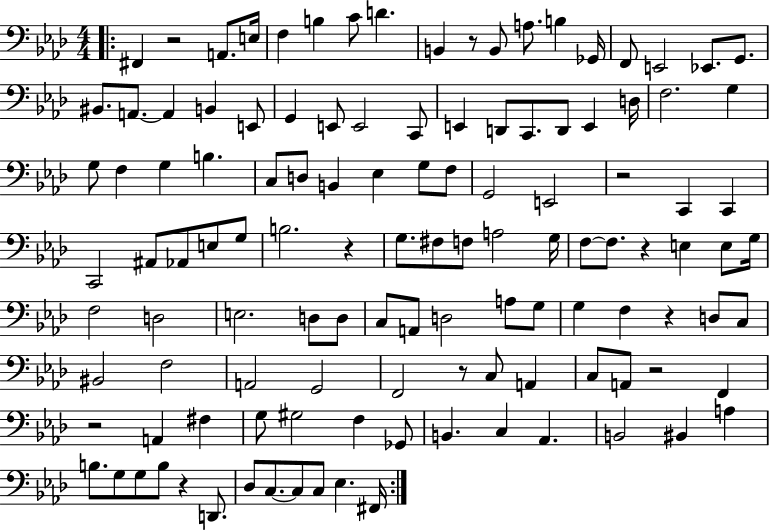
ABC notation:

X:1
T:
M:4/4
L:1/8
K:Ab clef=bass
|: ^F,,2 z4 =A,,3/2 =E,/2 | F,2 =B,2 C =D3 | =B,,2 z =B,, =A,3/2 =B,2 _G,,/2 | F,, =E,,4 _E,,3/2 G,,3/2 |
^B,,3/2 =A,,3/2- =A,,2 =B,,2 =E,, | G,,2 =E,, =E,,4 C,, | =E,,2 =D,, C,,3/2 =D,, =E,,2 =D,/2 | F,6 G,2 |
G, F,2 G,2 =B,3 | C, =D, =B,,2 E,2 G, F, | G,,4 =E,,4 | z4 C,,2 C,,2 |
C,,4 ^A,, _A,, =E, G, | =B,6 z2 | G,3/2 ^F, =F, =A,4 G,/2 | F,- F,3/2 z2 =E,2 =E, G,/2 |
F,4 =D,4 | =E,6 =D, =D, | C, =A,, =D,4 =A, G, | G,2 F,2 z2 =D, C, |
^B,,4 F,4 | =A,,4 G,,4 | F,,4 z C, =A,,2 | C, =A,, z4 F,,2 |
z4 =A,,2 ^F,2 | G, ^G,4 F,2 _G,, | =B,,3 C,2 A,,3 | =B,,4 ^B,,2 =A,2 |
=B,3/2 G, G, =B, z2 =D,,3/2 | D, C,3/2- C, C, E,3 ^F,,/2 :|